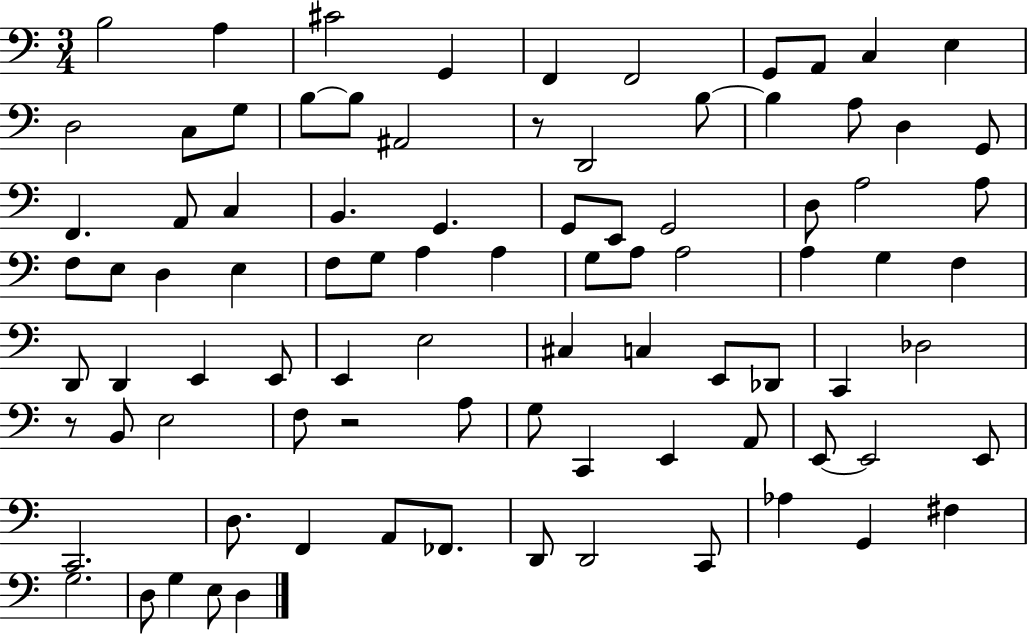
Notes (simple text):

B3/h A3/q C#4/h G2/q F2/q F2/h G2/e A2/e C3/q E3/q D3/h C3/e G3/e B3/e B3/e A#2/h R/e D2/h B3/e B3/q A3/e D3/q G2/e F2/q. A2/e C3/q B2/q. G2/q. G2/e E2/e G2/h D3/e A3/h A3/e F3/e E3/e D3/q E3/q F3/e G3/e A3/q A3/q G3/e A3/e A3/h A3/q G3/q F3/q D2/e D2/q E2/q E2/e E2/q E3/h C#3/q C3/q E2/e Db2/e C2/q Db3/h R/e B2/e E3/h F3/e R/h A3/e G3/e C2/q E2/q A2/e E2/e E2/h E2/e C2/h. D3/e. F2/q A2/e Fb2/e. D2/e D2/h C2/e Ab3/q G2/q F#3/q G3/h. D3/e G3/q E3/e D3/q